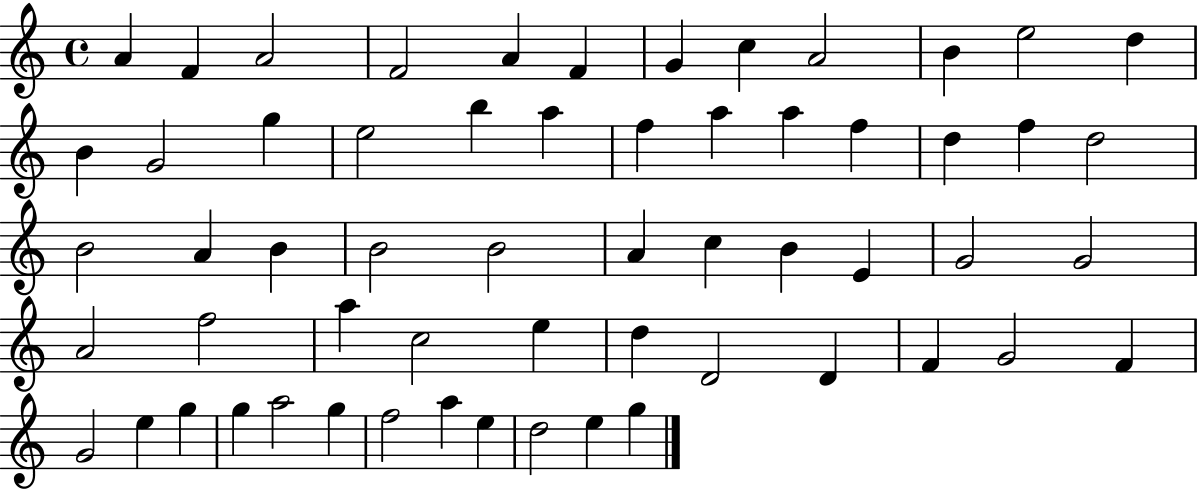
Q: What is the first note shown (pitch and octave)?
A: A4